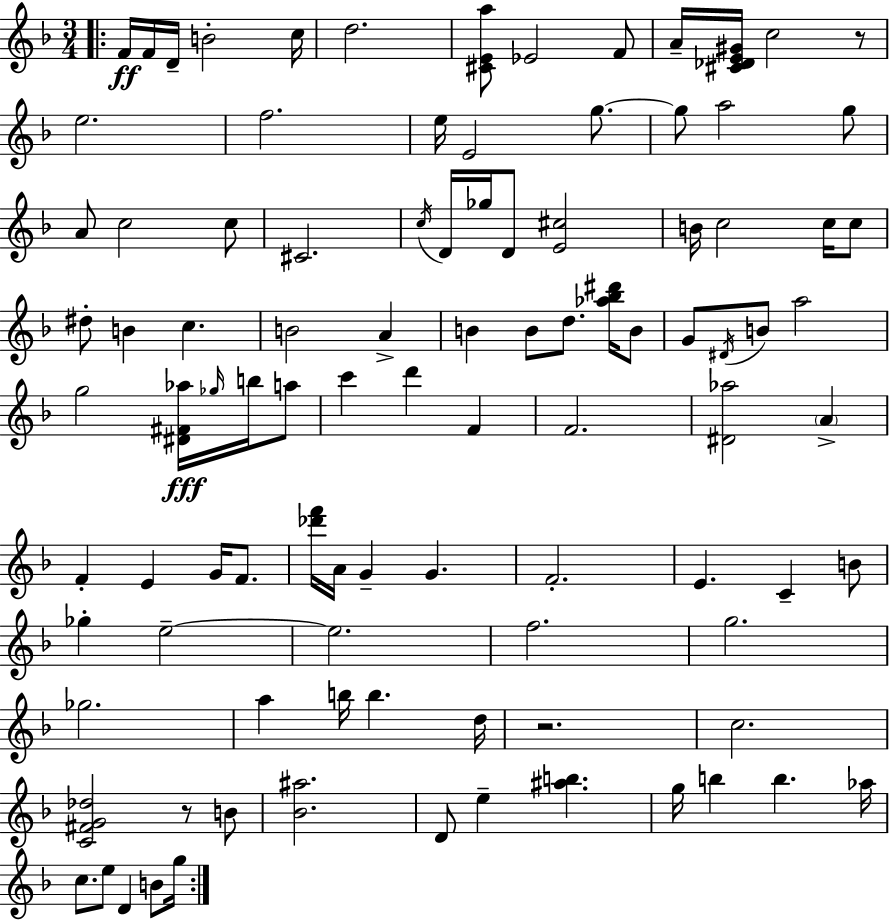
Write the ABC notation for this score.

X:1
T:
M:3/4
L:1/8
K:Dm
|: !ff!F/2 F/2 !tenuto!D/2 .=B4 c/2 | d6 | [^CEa] _E4 F | !tenuto!A/2 [^C_DE^G]/2 =c4 z |
e6 | f6 | e/2 E4 g3/2- | g a4 g |
A c4 c | ^C6 | {/c/2} D/2 _g/2 D [E^c]4 | =B/2 c4 c/2 c |
.^d =B2 c3 | =B4 !accent!A2 | =B2 =B d3/2 [_a_b^d']/2 =B | G {/^D/2} =B a4 |
g4 !fff![^D^F_a]/2 {_g/2} =b/2 =a | c'2 d'2 F2 | F6 | [^D_a]4 !accent!=A2 |
.F2 E2 G/2 F3/2 | [_d'f']/2 A/2 !tenuto!G2 G3 | .F6 | E3 !tenuto!C2 =B |
._g2 !tenuto!e4- | e6 | f6 | g6 |
_g6 | a2 =b/2 =b3 d/2 | z6 | c6 |
[C^FG_d]4 z =B | [B^a]6 | D !tenuto!e2 [^a=b]3 | g/2 =b2 =b3 _a/2 |
c3/2 e D2 =B g/2 :|